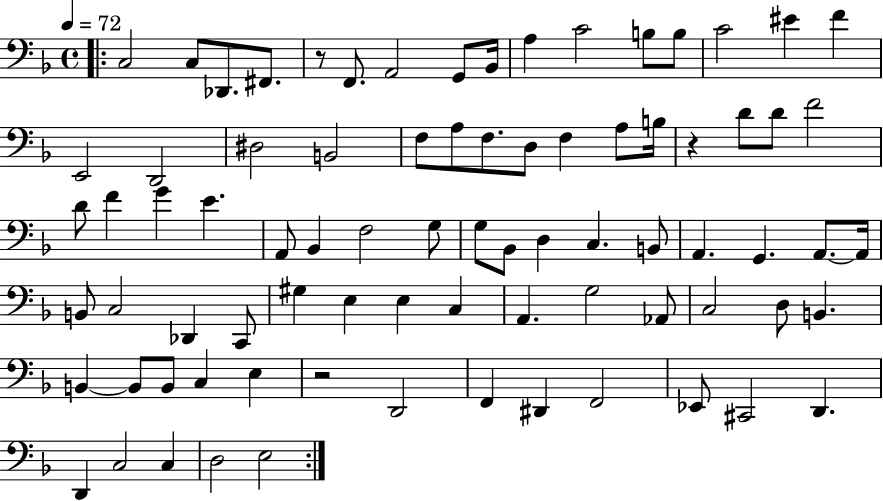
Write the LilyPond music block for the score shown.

{
  \clef bass
  \time 4/4
  \defaultTimeSignature
  \key f \major
  \tempo 4 = 72
  \repeat volta 2 { \bar ".|:" c2 c8 des,8. fis,8. | r8 f,8. a,2 g,8 bes,16 | a4 c'2 b8 b8 | c'2 eis'4 f'4 | \break e,2 d,2 | dis2 b,2 | f8 a8 f8. d8 f4 a8 b16 | r4 d'8 d'8 f'2 | \break d'8 f'4 g'4 e'4. | a,8 bes,4 f2 g8 | g8 bes,8 d4 c4. b,8 | a,4. g,4. a,8.~ a,16 | \break b,8 c2 des,4 c,8 | gis4 e4 e4 c4 | a,4. g2 aes,8 | c2 d8 b,4. | \break b,4~ b,8 b,8 c4 e4 | r2 d,2 | f,4 dis,4 f,2 | ees,8 cis,2 d,4. | \break d,4 c2 c4 | d2 e2 | }
}